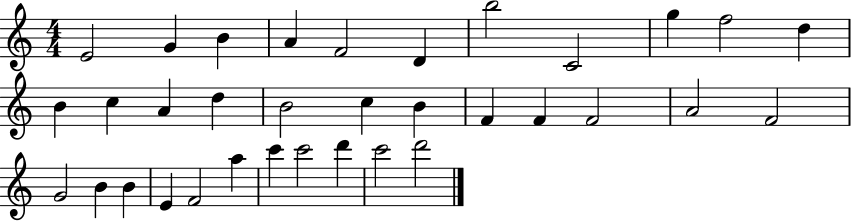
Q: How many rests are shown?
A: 0